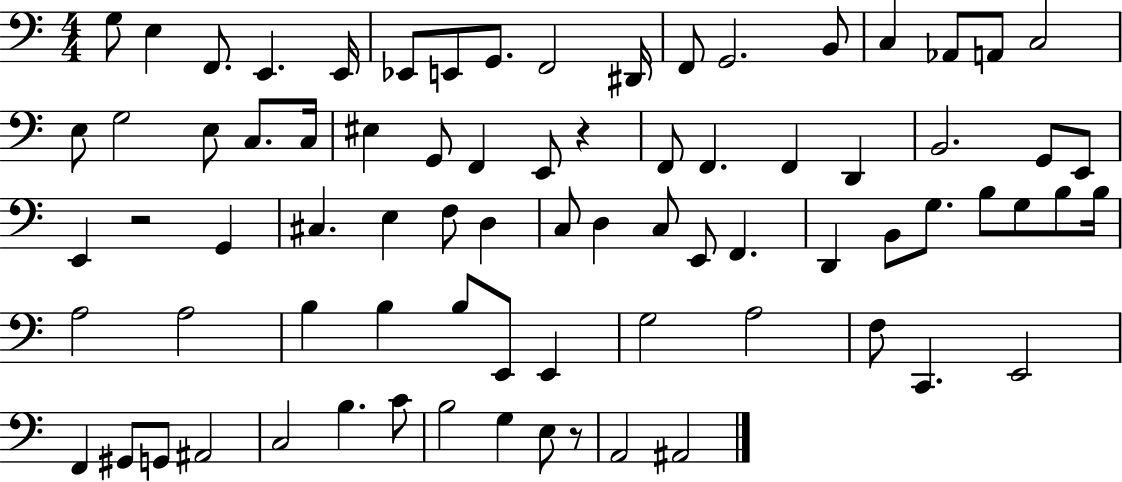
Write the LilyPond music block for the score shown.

{
  \clef bass
  \numericTimeSignature
  \time 4/4
  \key c \major
  g8 e4 f,8. e,4. e,16 | ees,8 e,8 g,8. f,2 dis,16 | f,8 g,2. b,8 | c4 aes,8 a,8 c2 | \break e8 g2 e8 c8. c16 | eis4 g,8 f,4 e,8 r4 | f,8 f,4. f,4 d,4 | b,2. g,8 e,8 | \break e,4 r2 g,4 | cis4. e4 f8 d4 | c8 d4 c8 e,8 f,4. | d,4 b,8 g8. b8 g8 b8 b16 | \break a2 a2 | b4 b4 b8 e,8 e,4 | g2 a2 | f8 c,4. e,2 | \break f,4 gis,8 g,8 ais,2 | c2 b4. c'8 | b2 g4 e8 r8 | a,2 ais,2 | \break \bar "|."
}